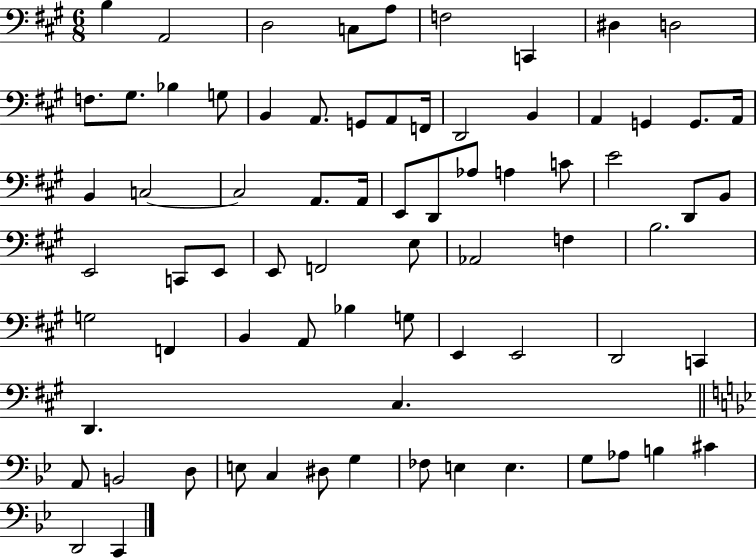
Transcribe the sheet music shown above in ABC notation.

X:1
T:
M:6/8
L:1/8
K:A clef=bass
B,2 A,,4 | D,4 =C, A, | =F,4 =C,,2 | ^D,2 =D,4 |
=F,3/2 G,3/2 _B,2 =G, | B,,2 A,,3/2 =G,, A,, =F,,/2 | D,,4 B,,2 | A,,2 =G,,2 =G,,3/2 A,,/2 |
B,,2 =C,4- | =C,4 A,,3/2 A,,/2 | E,, D,, _A, =A,2 =C | E4 D,, B,, |
E,,4 =C,, E,, | E,, =F,,4 E, | _A,,4 =F,2 | B,6 |
=G,4 =F,,2 | B,,2 A,, _B,2 =G, | E,,2 E,,4 | D,,4 =C,,2 |
D,,3 C,3 ||
K:Gm clef=bass
A,, =B,,4 D, | =E, C,2 ^D, G,2 | _F, =E,2 =E,3 | G, _A, =B,2 ^C2 |
D,,4 C,,2 |]